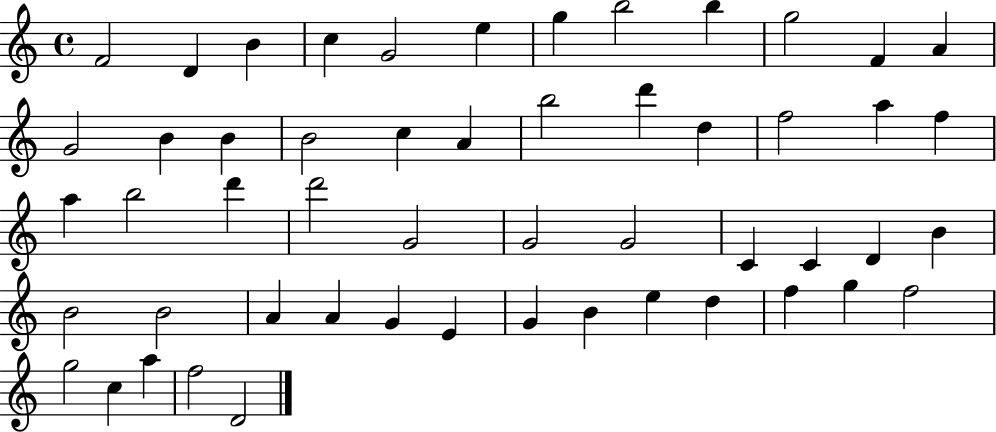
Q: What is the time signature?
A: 4/4